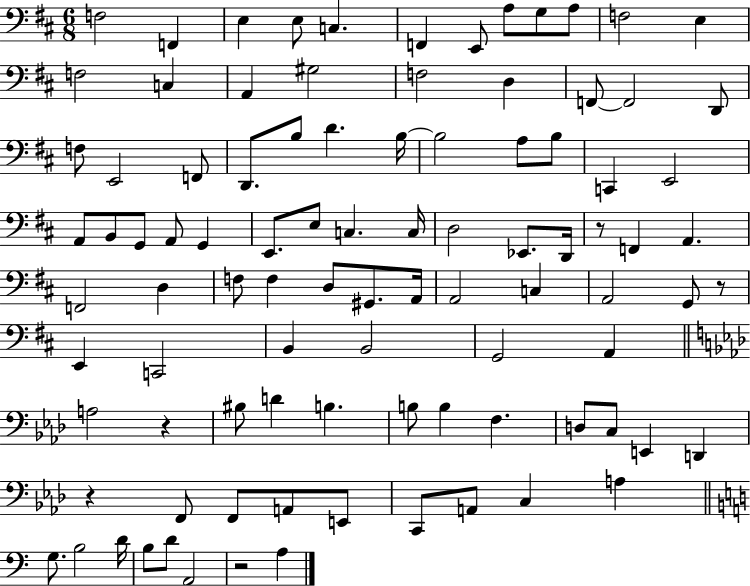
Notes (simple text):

F3/h F2/q E3/q E3/e C3/q. F2/q E2/e A3/e G3/e A3/e F3/h E3/q F3/h C3/q A2/q G#3/h F3/h D3/q F2/e F2/h D2/e F3/e E2/h F2/e D2/e. B3/e D4/q. B3/s B3/h A3/e B3/e C2/q E2/h A2/e B2/e G2/e A2/e G2/q E2/e. E3/e C3/q. C3/s D3/h Eb2/e. D2/s R/e F2/q A2/q. F2/h D3/q F3/e F3/q D3/e G#2/e. A2/s A2/h C3/q A2/h G2/e R/e E2/q C2/h B2/q B2/h G2/h A2/q A3/h R/q B#3/e D4/q B3/q. B3/e B3/q F3/q. D3/e C3/e E2/q D2/q R/q F2/e F2/e A2/e E2/e C2/e A2/e C3/q A3/q G3/e. B3/h D4/s B3/e D4/e A2/h R/h A3/q